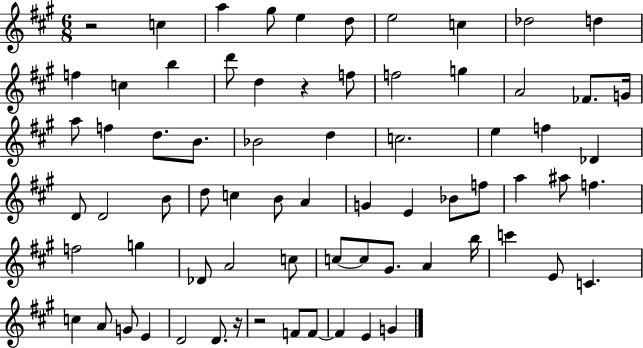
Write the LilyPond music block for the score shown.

{
  \clef treble
  \numericTimeSignature
  \time 6/8
  \key a \major
  r2 c''4 | a''4 gis''8 e''4 d''8 | e''2 c''4 | des''2 d''4 | \break f''4 c''4 b''4 | d'''8 d''4 r4 f''8 | f''2 g''4 | a'2 fes'8. g'16 | \break a''8 f''4 d''8. b'8. | bes'2 d''4 | c''2. | e''4 f''4 des'4 | \break d'8 d'2 b'8 | d''8 c''4 b'8 a'4 | g'4 e'4 bes'8 f''8 | a''4 ais''8 f''4. | \break f''2 g''4 | des'8 a'2 c''8 | c''8~ c''8 gis'8. a'4 b''16 | c'''4 e'8 c'4. | \break c''4 a'8 g'8 e'4 | d'2 d'8. r16 | r2 f'8 f'8~ | f'4 e'4 g'4 | \break \bar "|."
}